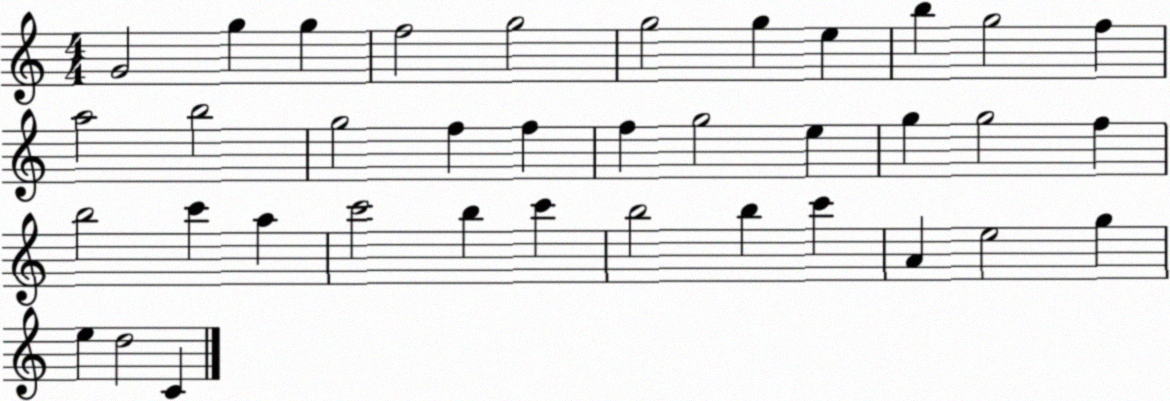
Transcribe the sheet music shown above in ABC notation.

X:1
T:
M:4/4
L:1/8
K:C
G4 g2 g2 | f4 g4 | g4 g2 e2 | b2 g4 f2 |
a4 b4 | g4 f2 f2 | f2 g4 e2 | g2 g4 f2 |
b4 c'2 a2 | c'4 b2 c'2 | b4 b2 c'2 | A2 e4 g2 |
e2 d4 C2 |]